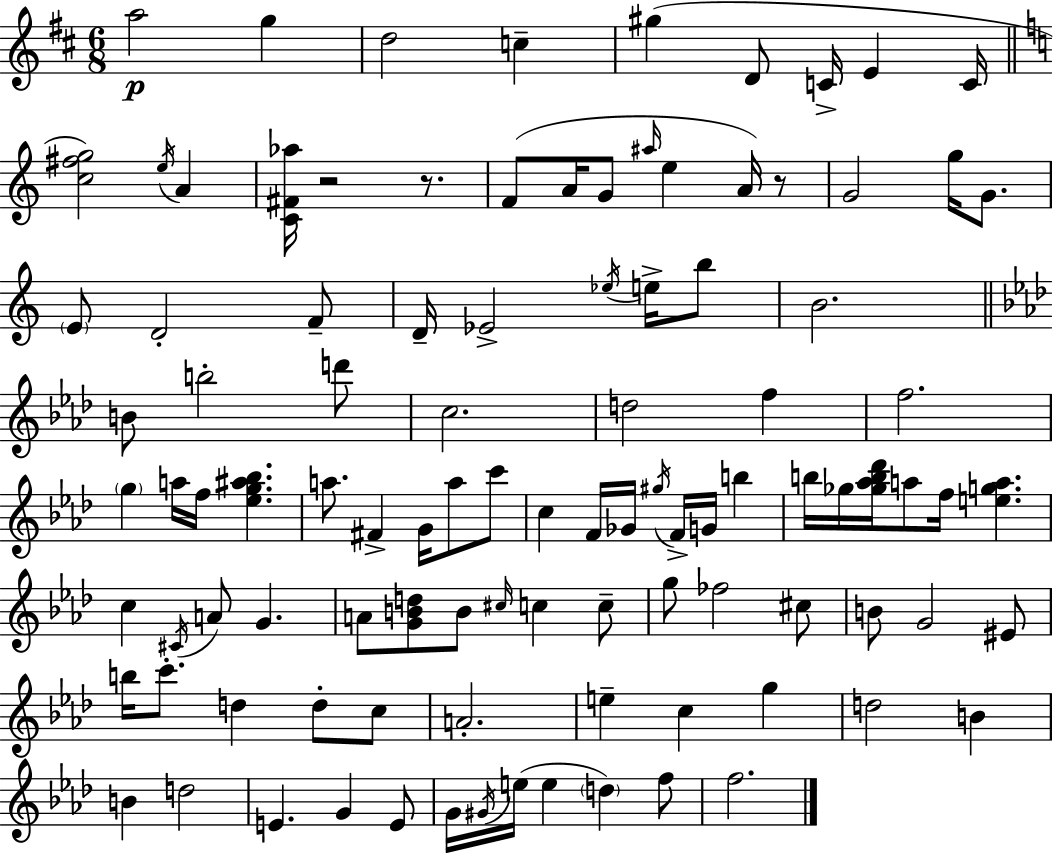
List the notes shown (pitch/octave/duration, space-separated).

A5/h G5/q D5/h C5/q G#5/q D4/e C4/s E4/q C4/s [C5,F#5,G5]/h {E5/s} A4/q [C4,F#4,Ab5]/s R/h R/e. F4/e A4/s G4/e {A#5/s} E5/q A4/s R/e G4/h G5/s G4/e. E4/e D4/h F4/e D4/s Eb4/h {Eb5/s} E5/s B5/e B4/h. B4/e B5/h D6/e C5/h. D5/h F5/q F5/h. G5/q A5/s F5/s [Eb5,G5,A#5,Bb5]/q. A5/e. F#4/q G4/s A5/e C6/e C5/q F4/s Gb4/s {G#5/s} F4/s G4/s B5/q B5/s Gb5/s [Gb5,Ab5,B5,Db6]/s A5/e F5/s [E5,G5,A5]/q. C5/q {C#4/s} A4/e G4/q. A4/e [G4,B4,D5]/e B4/e {C#5/s} C5/q C5/e G5/e Fb5/h C#5/e B4/e G4/h E#4/e B5/s C6/e. D5/q D5/e C5/e A4/h. E5/q C5/q G5/q D5/h B4/q B4/q D5/h E4/q. G4/q E4/e G4/s {G#4/s} E5/s E5/q D5/q F5/e F5/h.